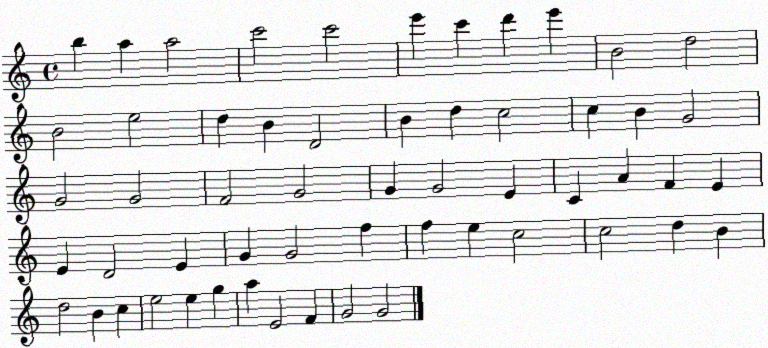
X:1
T:
M:C
L:1/8
K:C
b2 a2 a4 | c'4 c'4 | e'2 c'2 d'2 e'2 | B4 d4 |
B4 e4 | d2 B2 D4 | B2 d2 c4 | c2 B2 G4 |
G4 G4 | F4 G4 | G2 G4 E2 | C2 A2 F2 E2 |
E2 D4 E2 | G2 G4 f2 | f2 e2 c4 | c4 d2 B2 |
d4 B2 c2 | e4 e2 g2 | a2 E4 F2 | G4 G4 |]